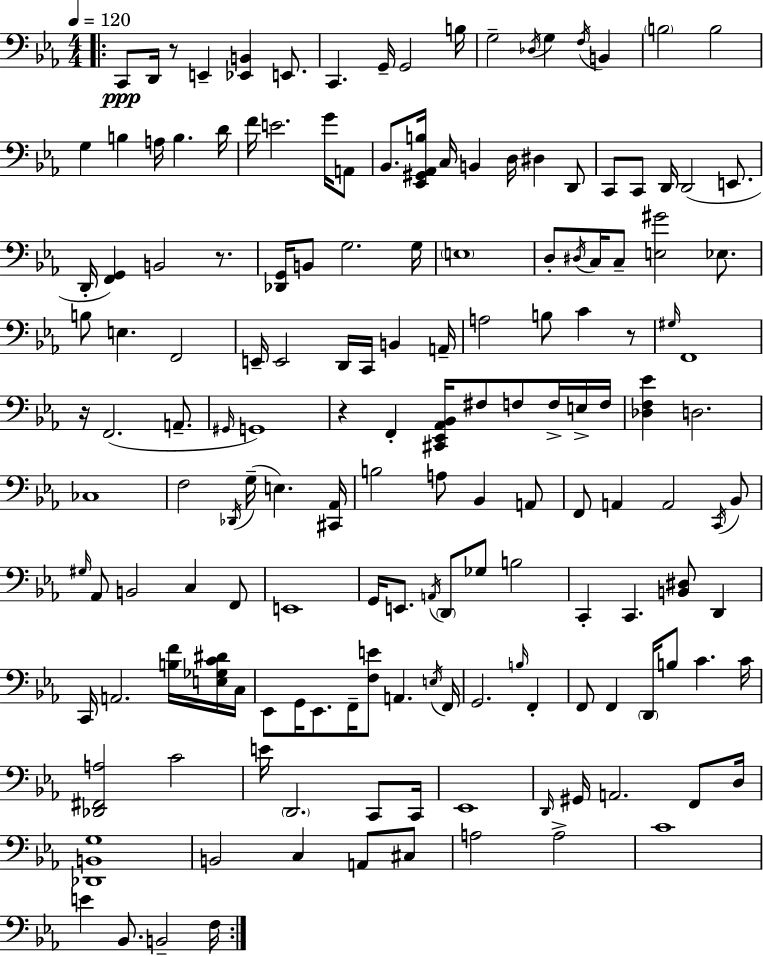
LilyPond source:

{
  \clef bass
  \numericTimeSignature
  \time 4/4
  \key ees \major
  \tempo 4 = 120
  \repeat volta 2 { \bar ".|:" c,8\ppp d,16 r8 e,4-- <ees, b,>4 e,8. | c,4. g,16-- g,2 b16 | g2-- \acciaccatura { des16 } g4 \acciaccatura { f16 } b,4 | \parenthesize b2 b2 | \break g4 b4 a16 b4. d'16 | f'16 e'2. g'16 a,8 | bes,8. <ees, gis, aes, b>16 c16 b,4 d16 dis4 d,8 | c,8 c,8 d,16 d,2( e,8. | \break d,16-. <f, g,>4) b,2 r8. | <des, g,>16 b,8 g2. g16 | \parenthesize e1 | d8-. \acciaccatura { dis16 } c16 c8-- <e gis'>2 ees8. | \break b8 e4. f,2 | e,16-- e,2 d,16 c,16 b,4 a,16-- | a2 b8 c'4 r8 | \grace { gis16 } f,1 | \break r16 f,2.( a,8.-- | \grace { gis,16 }) g,1 | r4 f,4-. <cis, ees, aes, bes,>16 fis8 f8 f16-> e16-> f16 | <des f ees'>4 d2. | \break ces1 | f2 \acciaccatura { des,16 }( g16-- e4.) <cis, aes,>16 | b2 a8 bes,4 a,8 | f,8 a,4 a,2 \acciaccatura { c,16 } bes,8 | \break \grace { gis16 } aes,8 b,2 c4 f,8 | e,1 | g,16 e,8. \acciaccatura { a,16 } \parenthesize d,8 ges8 b2 | c,4-. c,4. <b, dis>8 d,4 | \break c,16 a,2. <b f'>16 <e ges c' dis'>16 c16 | ees,8 g,16 ees,8. f,16-- <f e'>8 a,4. \acciaccatura { e16 } f,16 | g,2. \grace { b16 } f,4-. | f,8 f,4 \parenthesize d,16 b8 c'4. c'16 | \break <des, fis, a>2 c'2 | e'16 \parenthesize d,2. c,8 c,16 | ees,1 | \grace { d,16 } gis,16 a,2. f,8 d16 | \break <des, b, g>1 | b,2 c4 a,8 cis8 | a2 a2-> | c'1 | \break e'4 bes,8. b,2-- f16 | }
}